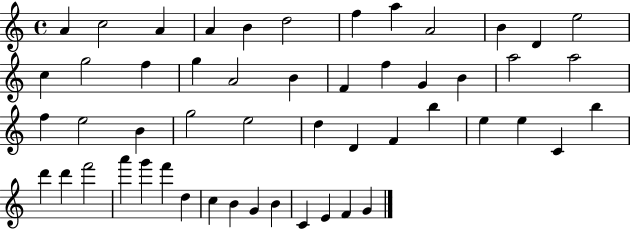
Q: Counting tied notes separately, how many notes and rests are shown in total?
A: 52